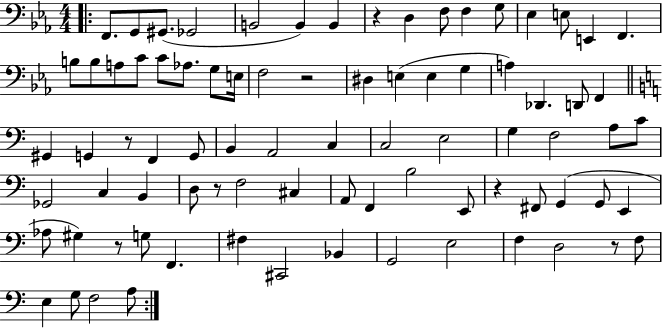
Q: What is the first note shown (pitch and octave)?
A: F2